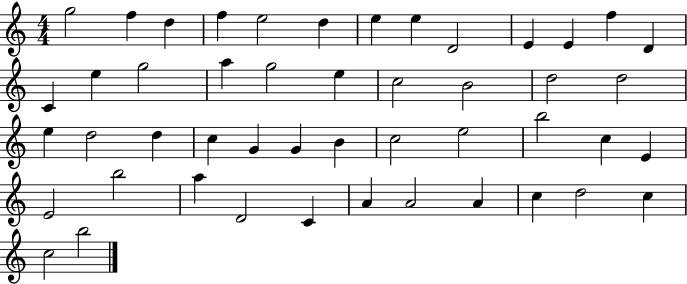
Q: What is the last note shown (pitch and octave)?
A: B5